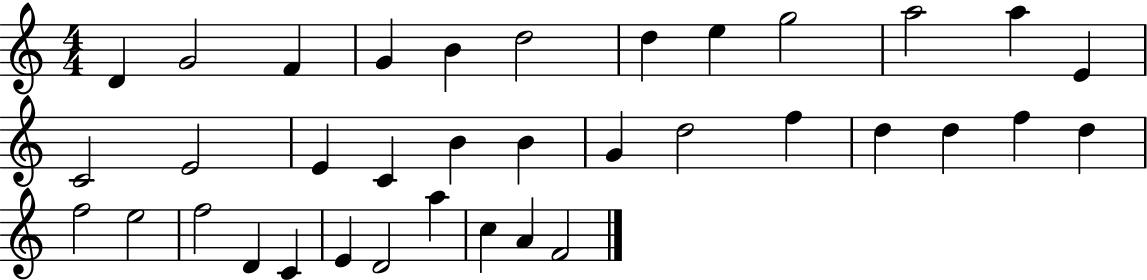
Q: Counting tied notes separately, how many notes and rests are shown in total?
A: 36